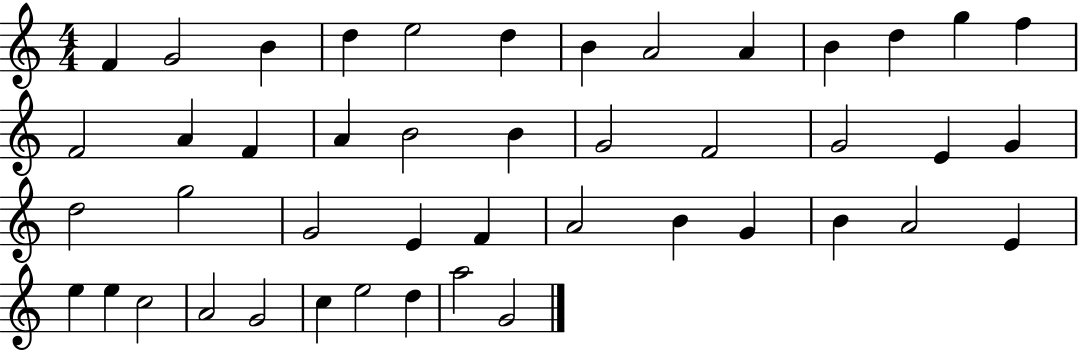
{
  \clef treble
  \numericTimeSignature
  \time 4/4
  \key c \major
  f'4 g'2 b'4 | d''4 e''2 d''4 | b'4 a'2 a'4 | b'4 d''4 g''4 f''4 | \break f'2 a'4 f'4 | a'4 b'2 b'4 | g'2 f'2 | g'2 e'4 g'4 | \break d''2 g''2 | g'2 e'4 f'4 | a'2 b'4 g'4 | b'4 a'2 e'4 | \break e''4 e''4 c''2 | a'2 g'2 | c''4 e''2 d''4 | a''2 g'2 | \break \bar "|."
}